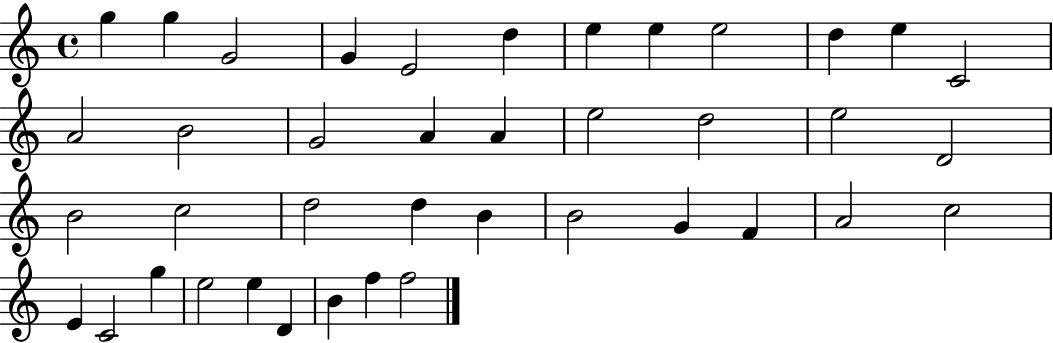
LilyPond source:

{
  \clef treble
  \time 4/4
  \defaultTimeSignature
  \key c \major
  g''4 g''4 g'2 | g'4 e'2 d''4 | e''4 e''4 e''2 | d''4 e''4 c'2 | \break a'2 b'2 | g'2 a'4 a'4 | e''2 d''2 | e''2 d'2 | \break b'2 c''2 | d''2 d''4 b'4 | b'2 g'4 f'4 | a'2 c''2 | \break e'4 c'2 g''4 | e''2 e''4 d'4 | b'4 f''4 f''2 | \bar "|."
}